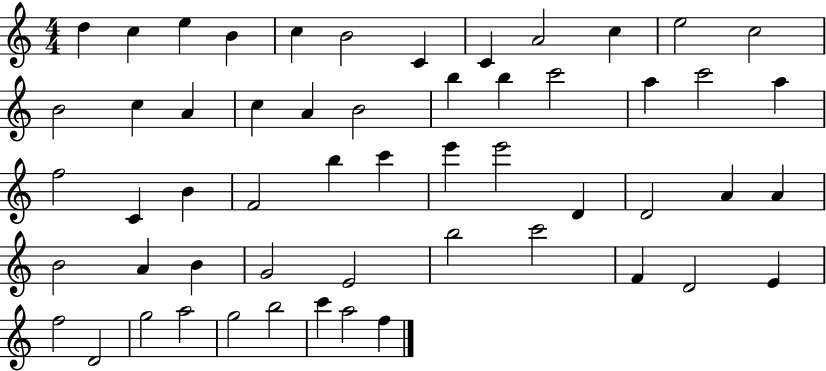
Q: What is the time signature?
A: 4/4